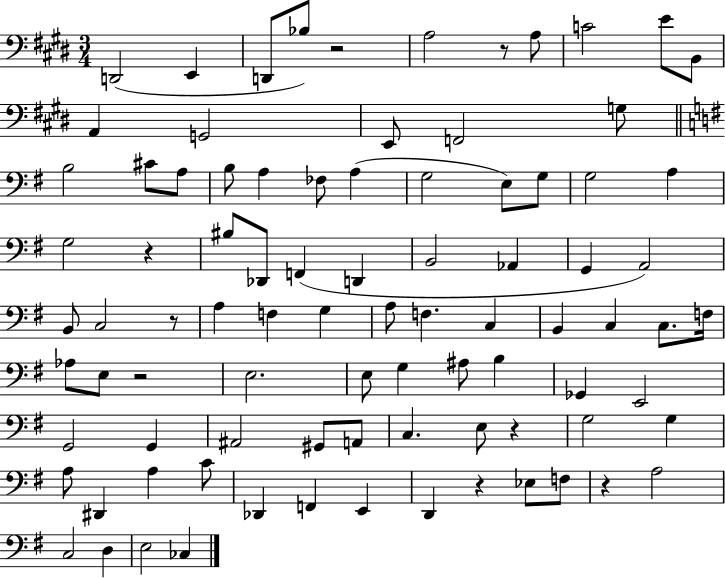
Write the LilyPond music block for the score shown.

{
  \clef bass
  \numericTimeSignature
  \time 3/4
  \key e \major
  d,2( e,4 | d,8 bes8) r2 | a2 r8 a8 | c'2 e'8 b,8 | \break a,4 g,2 | e,8 f,2 g8 | \bar "||" \break \key e \minor b2 cis'8 a8 | b8 a4 fes8 a4( | g2 e8) g8 | g2 a4 | \break g2 r4 | bis8 des,8 f,4( d,4 | b,2 aes,4 | g,4 a,2) | \break b,8 c2 r8 | a4 f4 g4 | a8 f4. c4 | b,4 c4 c8. f16 | \break aes8 e8 r2 | e2. | e8 g4 ais8 b4 | ges,4 e,2 | \break g,2 g,4 | ais,2 gis,8 a,8 | c4. e8 r4 | g2 g4 | \break a8 dis,4 a4 c'8 | des,4 f,4 e,4 | d,4 r4 ees8 f8 | r4 a2 | \break c2 d4 | e2 ces4 | \bar "|."
}